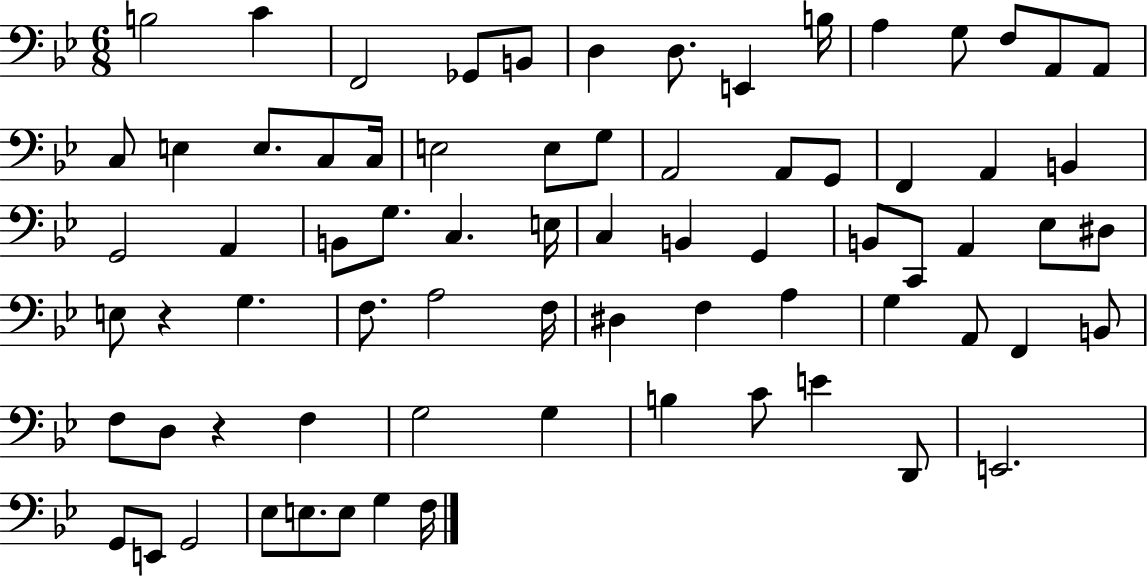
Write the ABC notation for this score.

X:1
T:
M:6/8
L:1/8
K:Bb clef=bass
=B,4 C2 | F,,4 _G,, =B,, | D,2 D,3/2 =E,,2 =B,/2 | A,2 G, F, A,, A,, |
C, =E,2 =E,3/2 C, C,/2 | =E,4 =E, G, | A,,4 A,, G,, | F,,2 A,,2 =B,,2 |
G,,4 A,,2 | =B,, G,3/2 C,3 =E,/2 | C,2 =B,,2 G,,2 | =B,, C,, A,,2 E, ^D, |
=E, z2 G,3 | F,3/2 A,4 F,/2 | ^D,2 F,2 A,2 | G,2 A,, F,,2 =B,, |
F, D, z2 F,2 | G,4 G,2 | =B,2 C =E2 D,, | =E,,6 |
G,, =E,, G,,4 | E, =E,3/2 =E, G,2 F,/2 |]